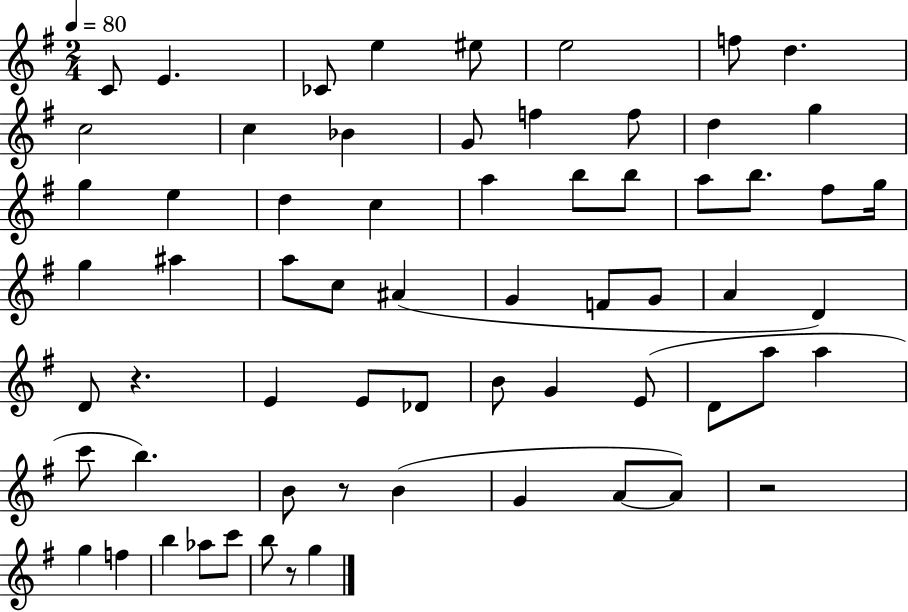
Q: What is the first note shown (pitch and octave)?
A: C4